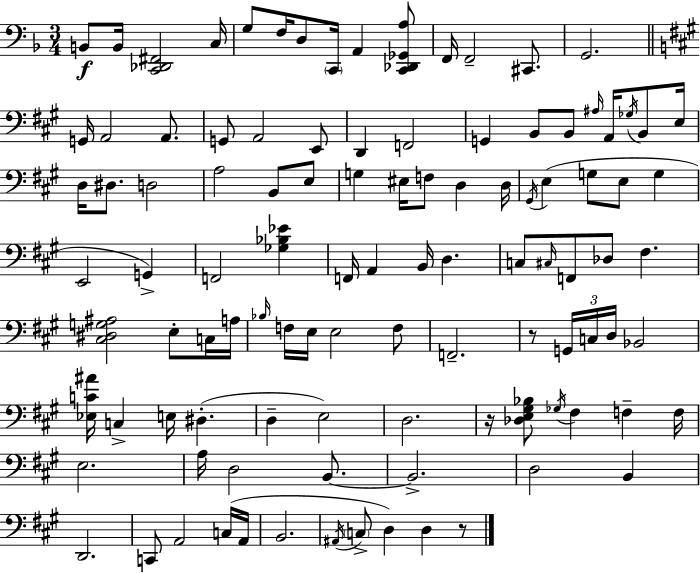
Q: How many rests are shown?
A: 3